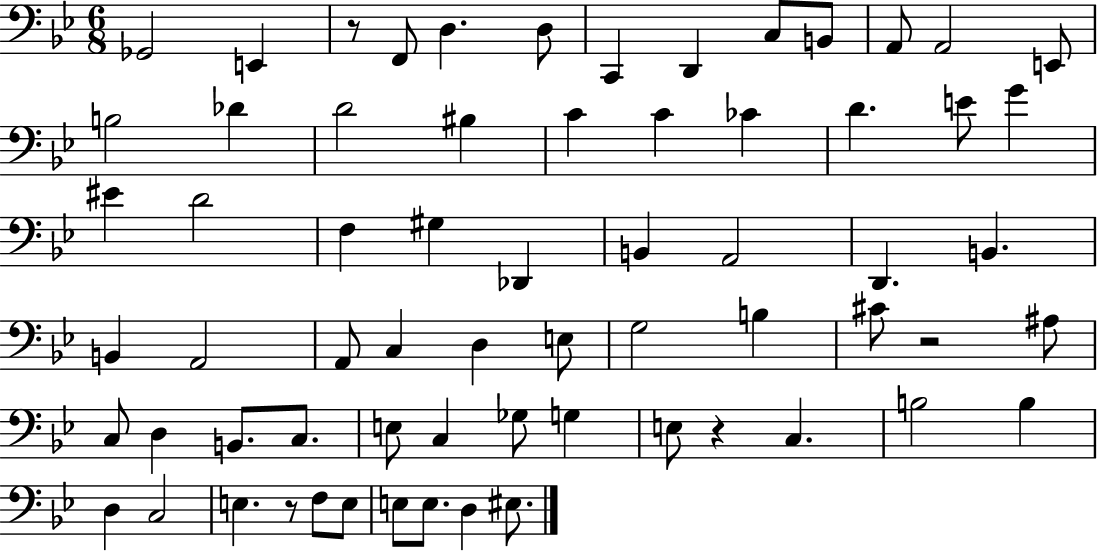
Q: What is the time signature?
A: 6/8